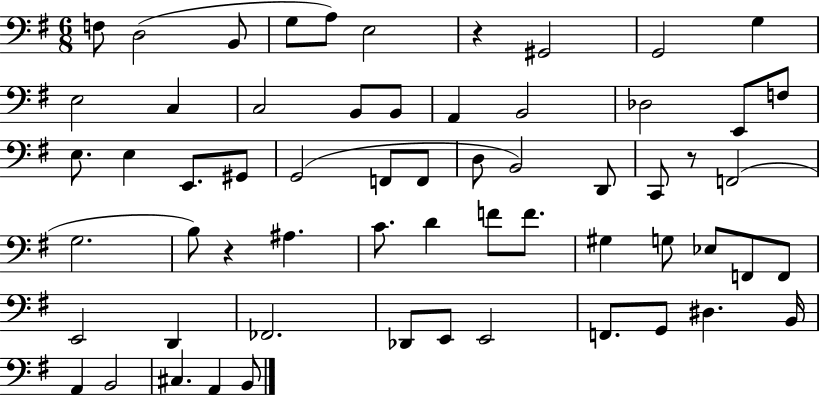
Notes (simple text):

F3/e D3/h B2/e G3/e A3/e E3/h R/q G#2/h G2/h G3/q E3/h C3/q C3/h B2/e B2/e A2/q B2/h Db3/h E2/e F3/e E3/e. E3/q E2/e. G#2/e G2/h F2/e F2/e D3/e B2/h D2/e C2/e R/e F2/h G3/h. B3/e R/q A#3/q. C4/e. D4/q F4/e F4/e. G#3/q G3/e Eb3/e F2/e F2/e E2/h D2/q Fb2/h. Db2/e E2/e E2/h F2/e. G2/e D#3/q. B2/s A2/q B2/h C#3/q. A2/q B2/e